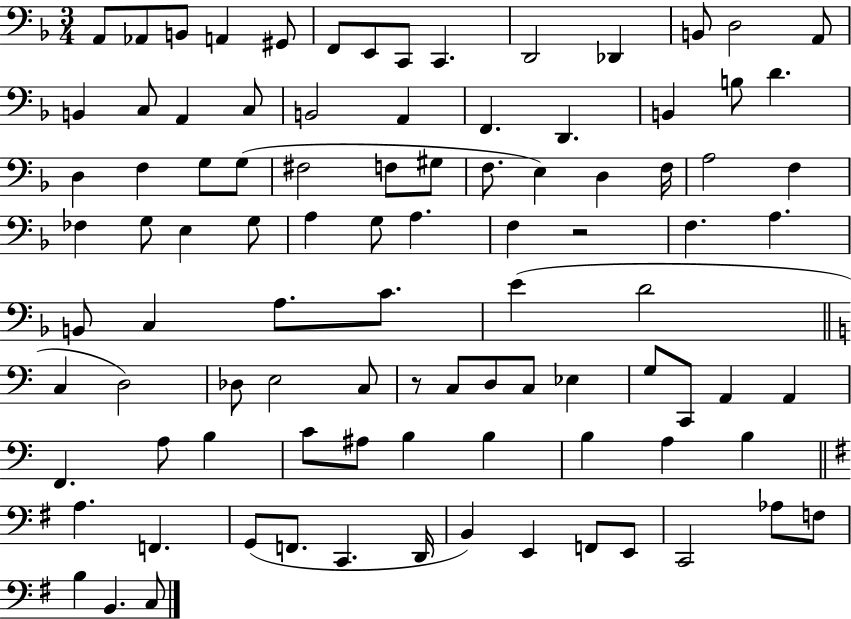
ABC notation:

X:1
T:
M:3/4
L:1/8
K:F clef=bass
A,, _A,, =B,, =A,,2 ^G,, | F,, E,, C,, C,,3 | D,,4 _D,,2 | =B,, D,4 A,, |
=B,,2 C, A,,2 C, | =B,,4 A,,2 | F,,3 D,,3 | =B,,2 =B, D3 |
D,2 F,2 G, (G, | ^F,4 =F, ^G, | F,3/2 E,2) D,2 F,/2 | A,4 F,2 |
_F,2 G, E,2 G, | A,2 G, A,3 | F,2 z4 | F,3 A,3 |
=B,, C,2 A,3/2 C3/2 | (E2 D4 ||
K:C clef=bass
C,2 D,4) | _D, E,4 C, | z C, D, C, _E,2 | G, C,, A,,2 A,,2 |
F,,3 A, B,2 | C ^A, B,2 B,2 | B,2 A,2 B,2 ||
K:G clef=bass
A,3 =F,,3 | (G,, =F,,3/2 C,,3 D,,/2 | B,,2) E,,2 =F,, E,, | C,,4 _A, =F, |
B,2 B,,3 C, |]